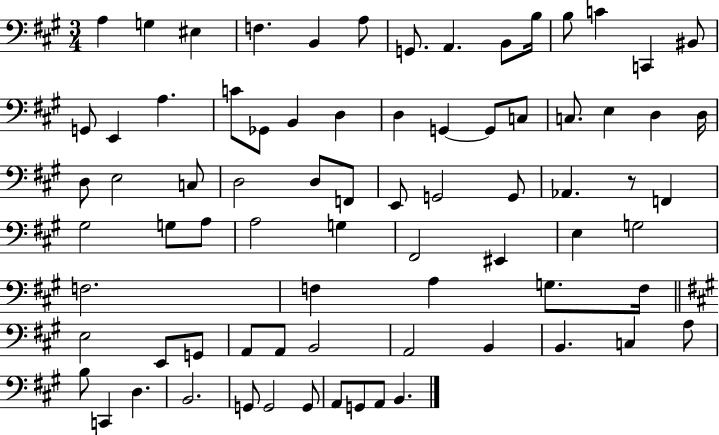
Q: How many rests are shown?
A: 1